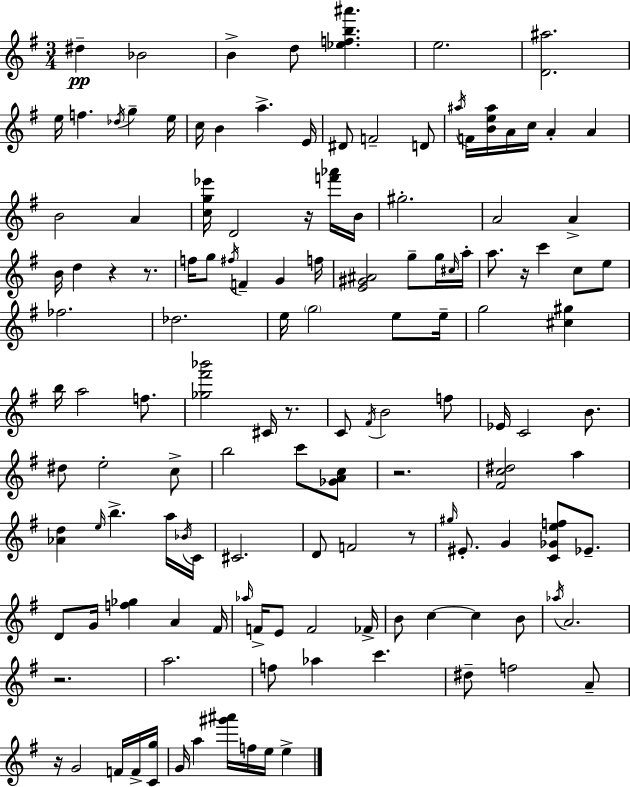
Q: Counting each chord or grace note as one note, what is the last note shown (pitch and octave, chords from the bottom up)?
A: E5